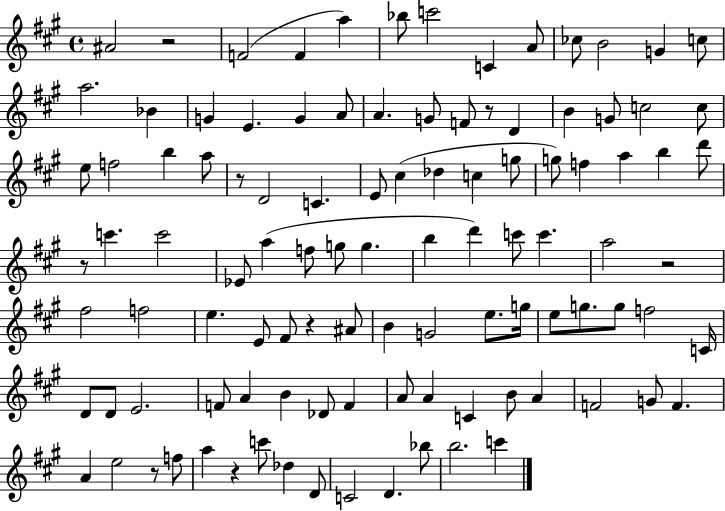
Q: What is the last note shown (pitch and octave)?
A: C6